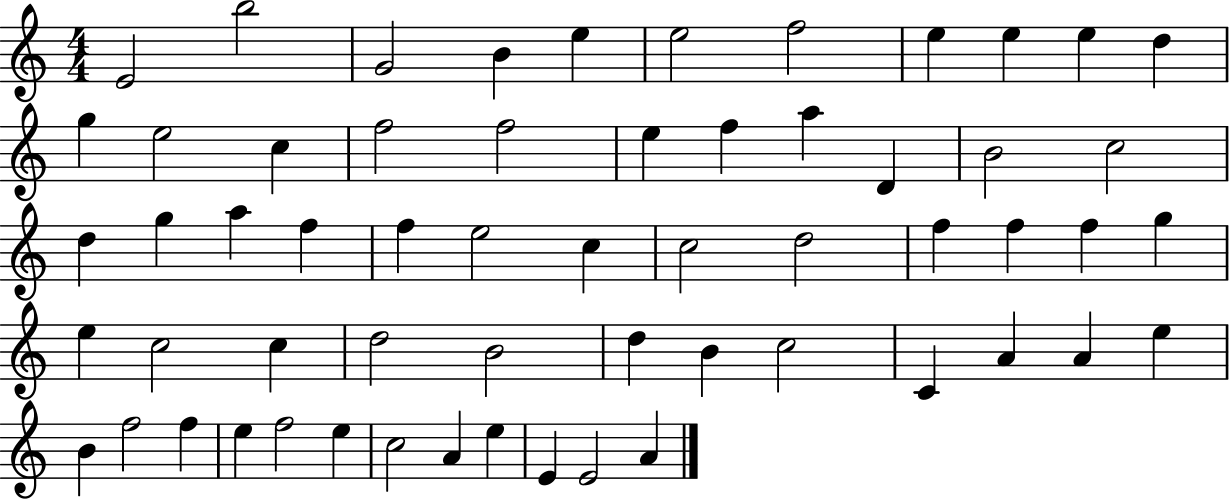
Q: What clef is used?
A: treble